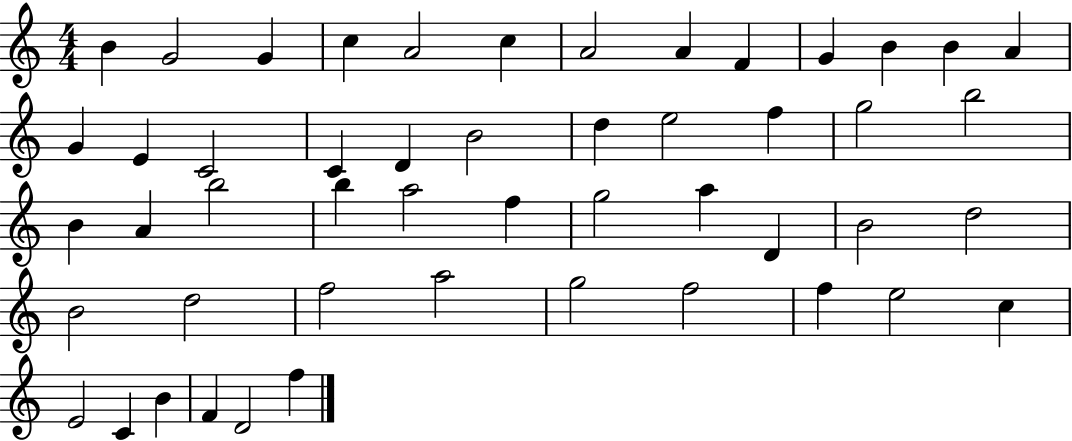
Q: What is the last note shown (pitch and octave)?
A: F5